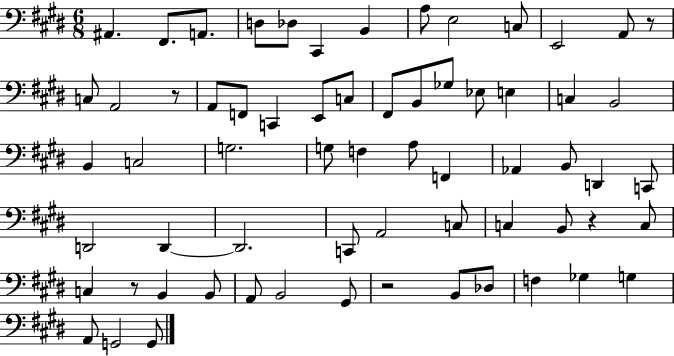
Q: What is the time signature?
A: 6/8